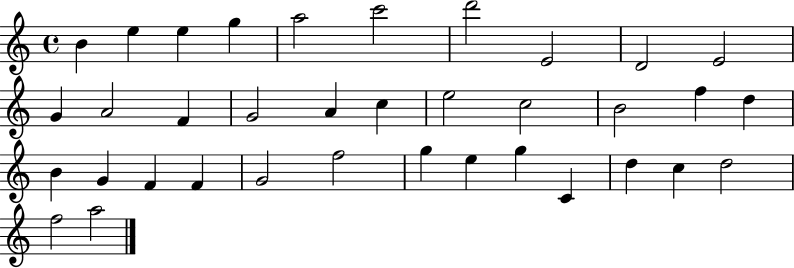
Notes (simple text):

B4/q E5/q E5/q G5/q A5/h C6/h D6/h E4/h D4/h E4/h G4/q A4/h F4/q G4/h A4/q C5/q E5/h C5/h B4/h F5/q D5/q B4/q G4/q F4/q F4/q G4/h F5/h G5/q E5/q G5/q C4/q D5/q C5/q D5/h F5/h A5/h